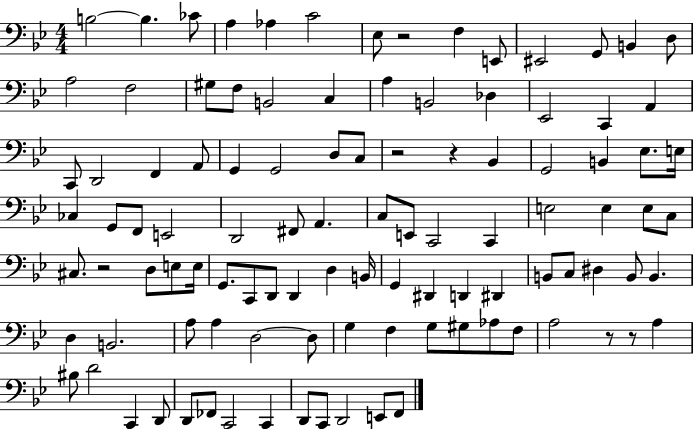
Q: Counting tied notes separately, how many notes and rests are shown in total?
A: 105